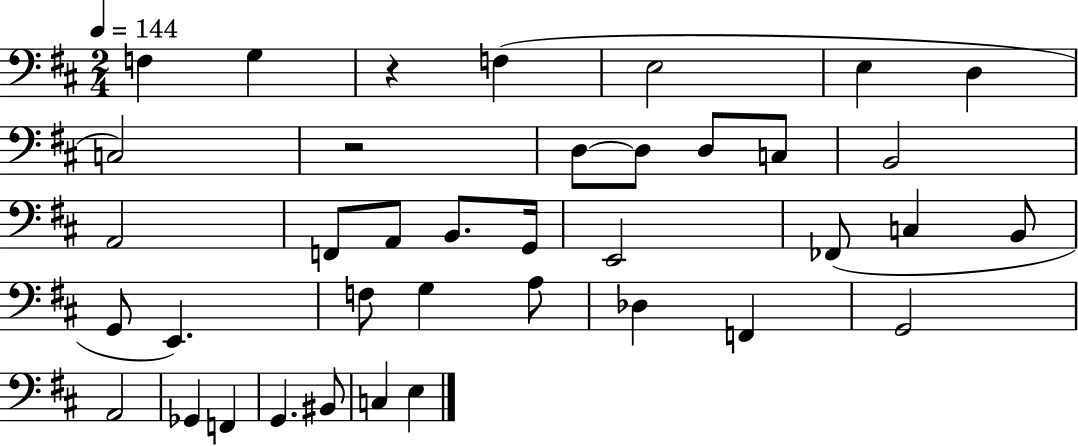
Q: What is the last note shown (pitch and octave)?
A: E3